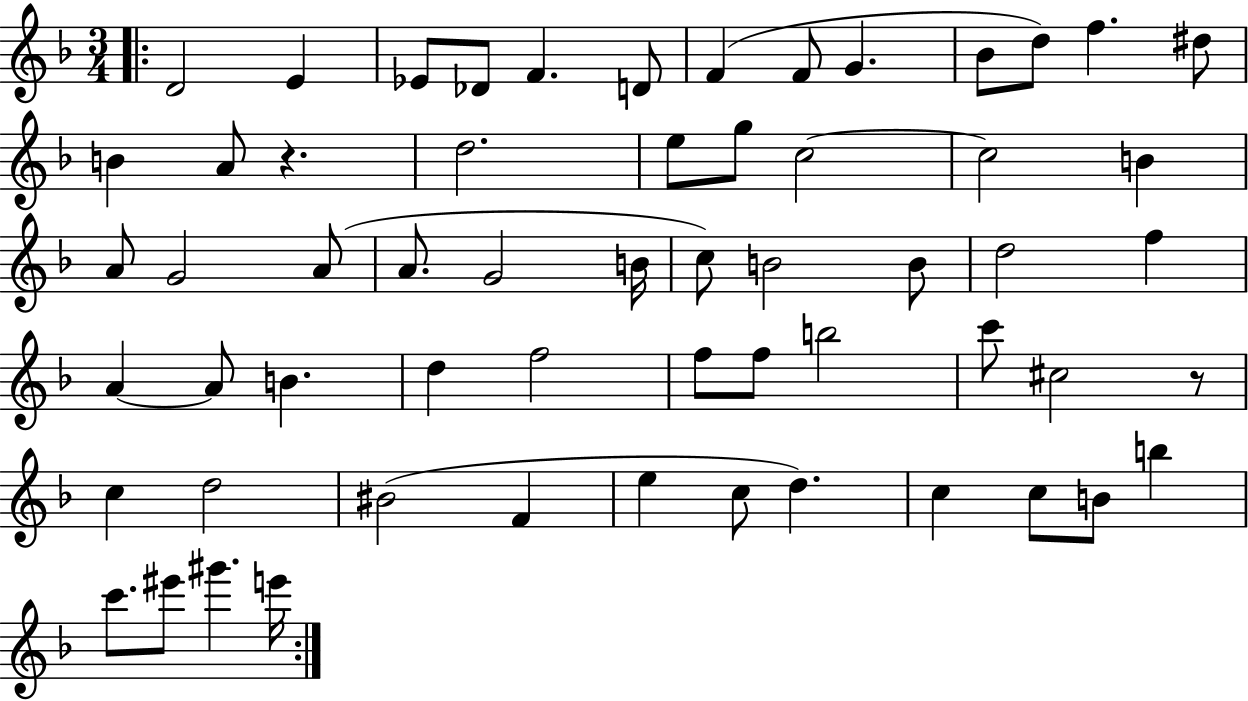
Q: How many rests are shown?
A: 2